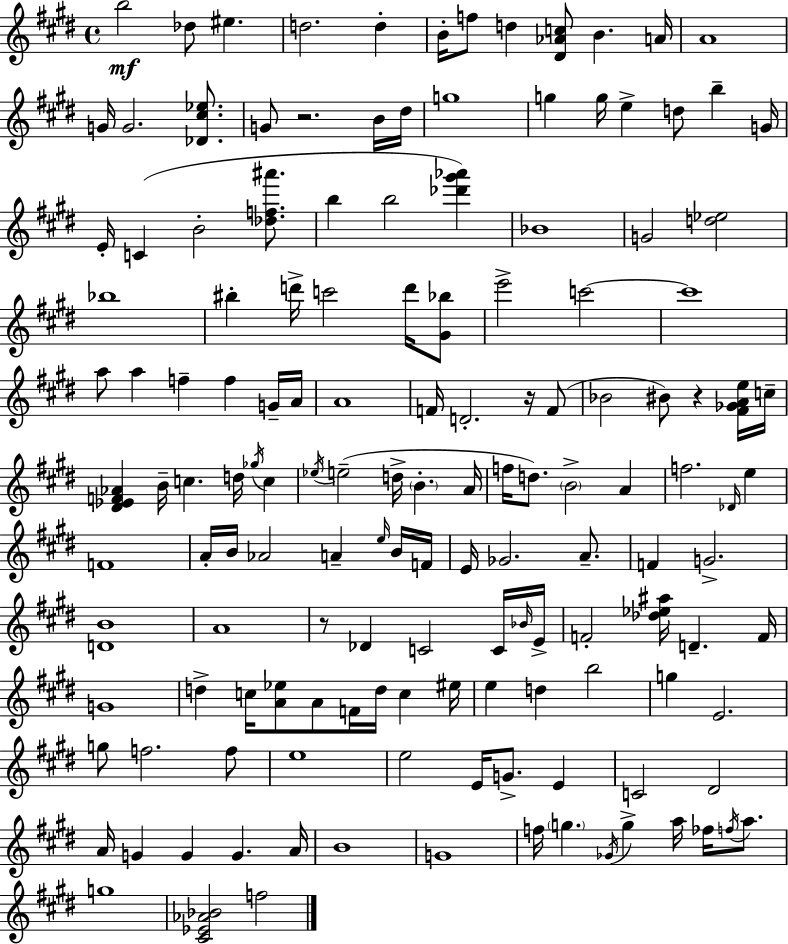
{
  \clef treble
  \time 4/4
  \defaultTimeSignature
  \key e \major
  b''2\mf des''8 eis''4. | d''2. d''4-. | b'16-. f''8 d''4 <dis' aes' c''>8 b'4. a'16 | a'1 | \break g'16 g'2. <des' cis'' ees''>8. | g'8 r2. b'16 dis''16 | g''1 | g''4 g''16 e''4-> d''8 b''4-- g'16 | \break e'16-. c'4( b'2-. <des'' f'' ais'''>8. | b''4 b''2 <des''' gis''' aes'''>4) | bes'1 | g'2 <d'' ees''>2 | \break bes''1 | bis''4-. d'''16-> c'''2 d'''16 <gis' bes''>8 | e'''2-> c'''2~ | c'''1 | \break a''8 a''4 f''4-- f''4 g'16-- a'16 | a'1 | f'16 d'2.-. r16 f'8( | bes'2 bis'8) r4 <fis' ges' a' e''>16 c''16-- | \break <dis' ees' f' aes'>4 b'16-- c''4. d''16 \acciaccatura { ges''16 } c''4 | \acciaccatura { ees''16 } e''2--( d''16-> \parenthesize b'4.-. a'16 | f''16 d''8.) \parenthesize b'2-> a'4 | f''2. \grace { des'16 } e''4 | \break f'1 | a'16-. b'16 aes'2 a'4-- \grace { e''16 } b'16 f'16 | e'16 ges'2. a'8.-- | f'4 g'2.-> | \break <d' b'>1 | a'1 | r8 des'4 c'2 c'16 \grace { bes'16 } e'16-> | f'2-. <des'' ees'' ais''>16 d'4.-- f'16 | \break g'1 | d''4-> c''16 <a' ees''>8 a'8 f'16 d''16 c''4 eis''16 | e''4 d''4 b''2 | g''4 e'2. | \break g''8 f''2. f''8 | e''1 | e''2 e'16 g'8.-> e'4 | c'2 dis'2 | \break a'16 g'4 g'4 g'4. a'16 | b'1 | g'1 | f''16 \parenthesize g''4. \acciaccatura { ges'16 } g''4-> a''16 fes''16 \acciaccatura { f''16 } a''8. | \break g''1 | <cis' ees' aes' bes'>2 f''2 | \bar "|."
}